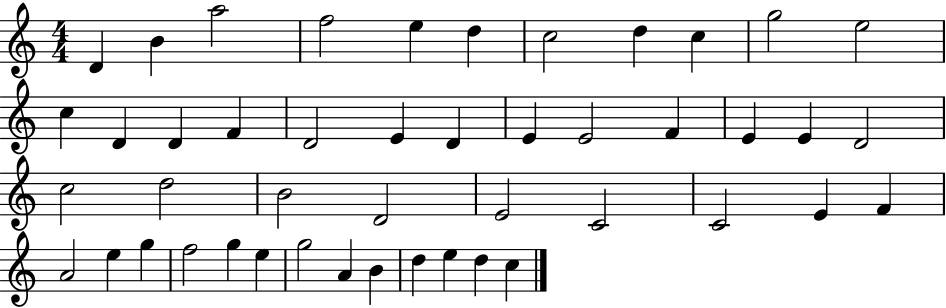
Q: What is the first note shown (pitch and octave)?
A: D4